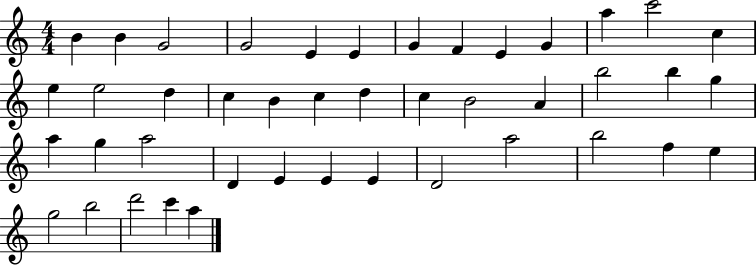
X:1
T:
M:4/4
L:1/8
K:C
B2 B2 G4 | G4 E2 E2 | G2 F2 E2 G2 | a2 c'4 c2 |
e2 e4 d2 | c2 B2 c2 d2 | c2 B4 A2 | b4 b2 g2 |
a2 g2 a4 | D2 E2 E2 E2 | D4 a4 | b4 f2 e2 |
g4 b4 | d'4 c'2 a2 |]